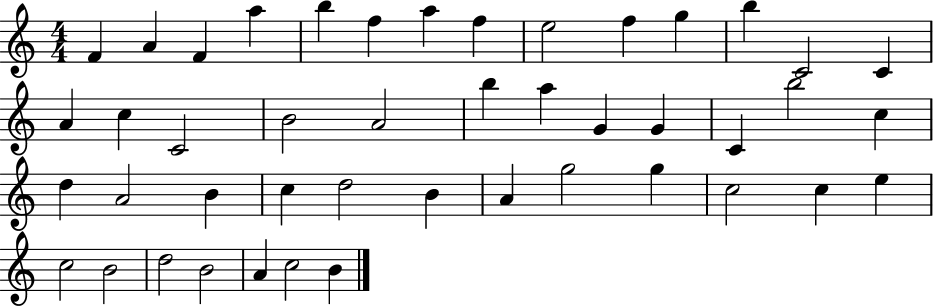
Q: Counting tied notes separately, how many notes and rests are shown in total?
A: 45